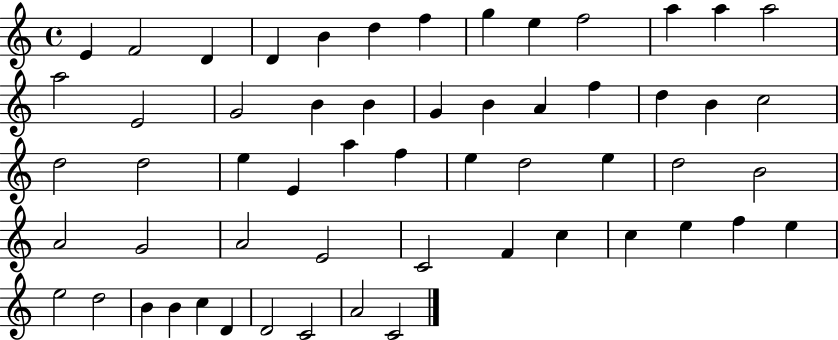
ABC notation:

X:1
T:
M:C
L:1/8
K:C
E2 F4 D2 | D2 B2 d2 f2 | g2 e2 f4 | a2 a2 a4 |
a4 E4 | G4 B2 B2 | G2 B2 A2 f2 | d2 B2 c4 |
d4 d4 | e2 E2 a2 f2 | e2 d4 e2 | d4 B4 |
A4 G4 | A4 E4 | C4 F2 c2 | c2 e2 f2 e2 |
e4 d4 | B2 B2 c2 D2 | D4 C4 | A4 C4 |]